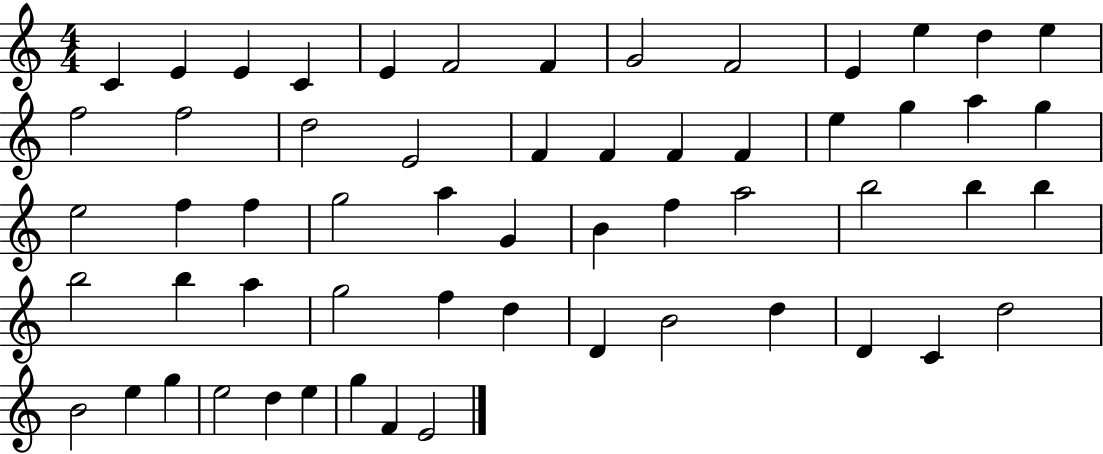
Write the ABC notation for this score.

X:1
T:
M:4/4
L:1/8
K:C
C2 E2 E2 C2 | E2 F4 F2 | G4 F4 | E2 e2 d2 e2 |
f4 f4 | d4 E4 | F2 F2 F2 F2 | e2 g2 a2 g2 |
e4 f2 f2 | g4 a2 G2 | B2 f2 a4 | b4 b2 b2 |
b4 b2 a2 | g4 f2 d2 | D2 B4 d2 | D2 C2 d4 |
B4 e2 g2 | e4 d2 e2 | g2 F2 E4 |]